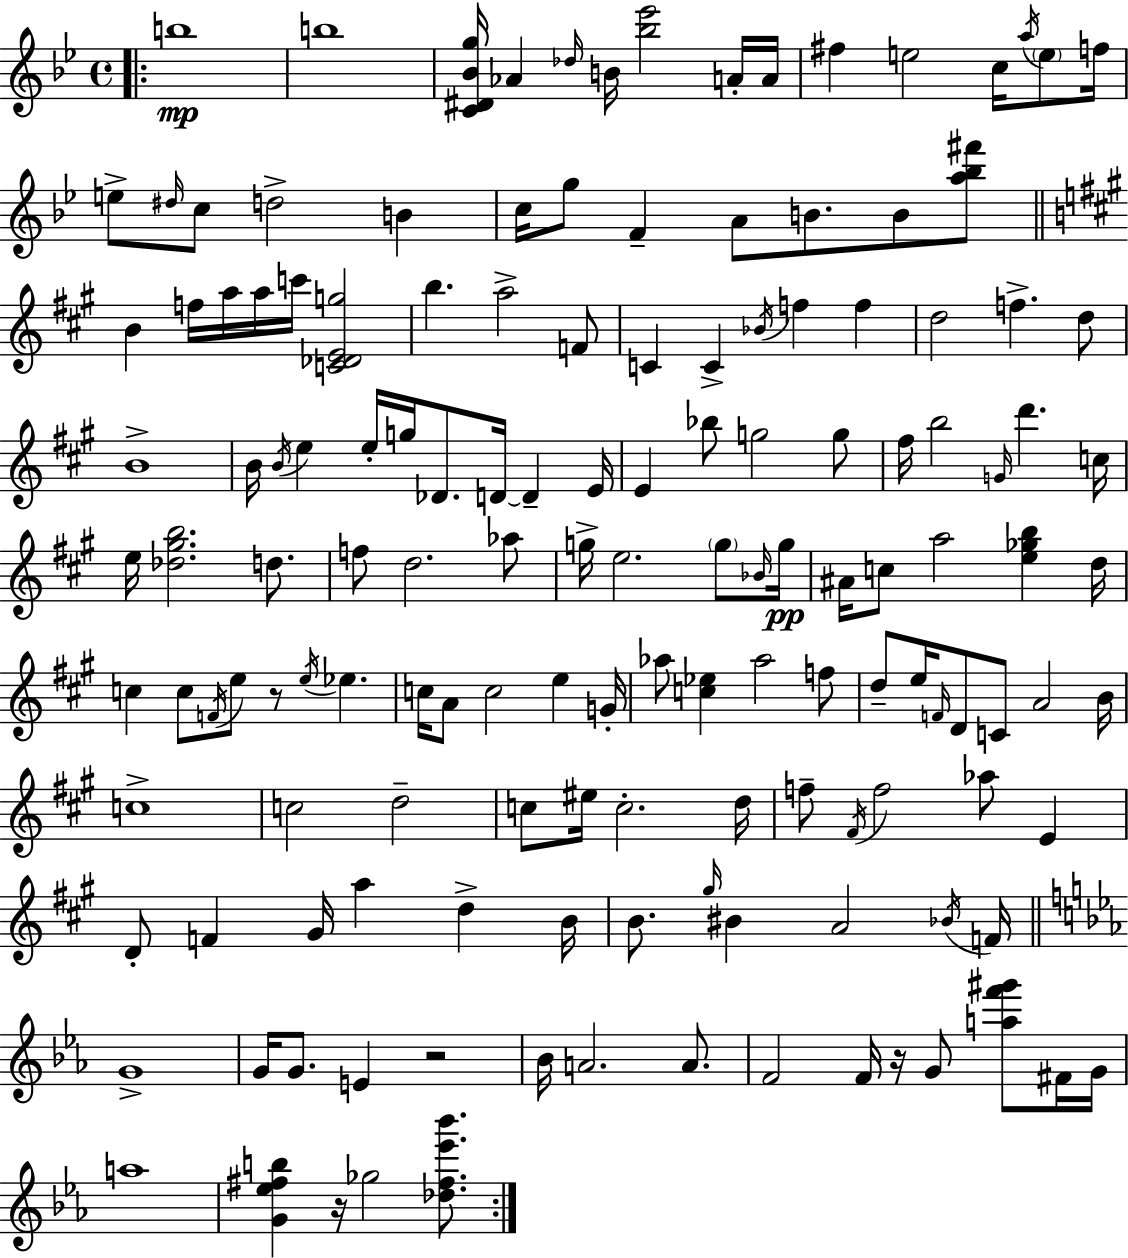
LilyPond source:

{
  \clef treble
  \time 4/4
  \defaultTimeSignature
  \key bes \major
  \repeat volta 2 { \bar ".|:" b''1\mp | b''1 | <c' dis' bes' g''>16 aes'4 \grace { des''16 } b'16 <bes'' ees'''>2 a'16-. a'16 | fis''4 e''2 c''16 \acciaccatura { a''16 } \parenthesize e''8 f''16 | \break e''8-> \grace { dis''16 } c''8 d''2-> b'4 | c''16 g''8 f'4-- a'8 b'8. b'8 <a'' bes'' fis'''>8 | \bar "||" \break \key a \major b'4 f''16 a''16 a''16 c'''16 <c' des' e' g''>2 | b''4. a''2-> f'8 | c'4 c'4-> \acciaccatura { bes'16 } f''4 f''4 | d''2 f''4.-> d''8 | \break b'1-> | b'16 \acciaccatura { b'16 } e''4 e''16-. g''16 des'8. d'16~ d'4-- e'16 | e'4 bes''8 g''2 g''8 | fis''16 b''2 \grace { g'16 } d'''4. c''16 | \break e''16 <des'' gis'' b''>2. d''8. | f''8 d''2. aes''8 | g''16-> e''2. \parenthesize g''8 \grace { bes'16 } g''16\pp | ais'16 c''8 a''2 <e'' ges'' b''>4 d''16 | \break c''4 c''8 \acciaccatura { f'16 } e''8 r8 \acciaccatura { e''16 } ees''4. | c''16 a'8 c''2 e''4 g'16-. | aes''8 <c'' ees''>4 aes''2 f''8 | d''8-- e''16 \grace { f'16 } d'8 c'8 a'2 b'16 | \break c''1-> | c''2 d''2-- | c''8 eis''16 c''2.-. d''16 | f''8-- \acciaccatura { fis'16 } f''2 aes''8 e'4 | \break d'8-. f'4 gis'16 a''4 d''4-> b'16 | b'8. \grace { gis''16 } bis'4 a'2 \acciaccatura { bes'16 } f'16 | \bar "||" \break \key ees \major g'1-> | g'16 g'8. e'4 r2 | bes'16 a'2. a'8. | f'2 f'16 r16 g'8 <a'' f''' gis'''>8 fis'16 g'16 | \break a''1 | <g' ees'' fis'' b''>4 r16 ges''2 <des'' fis'' ees''' bes'''>8. | }
}